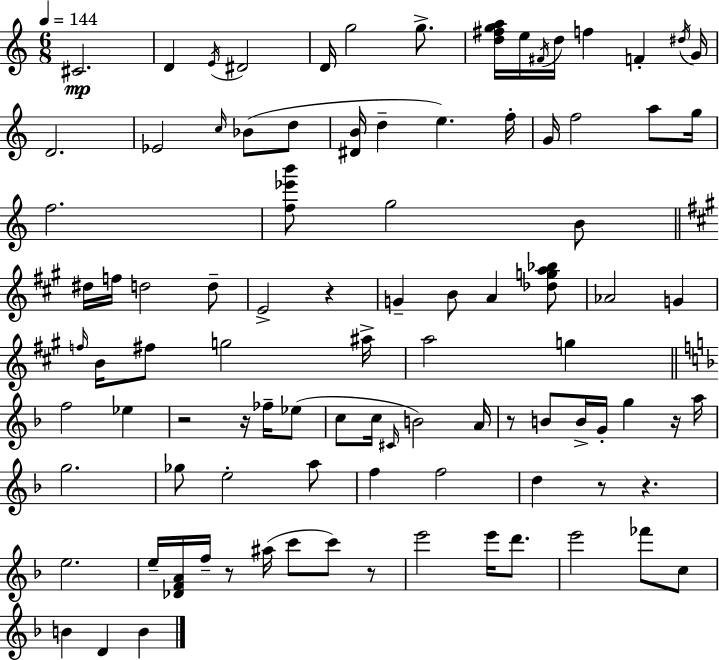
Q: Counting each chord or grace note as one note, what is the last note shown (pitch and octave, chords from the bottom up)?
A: B4